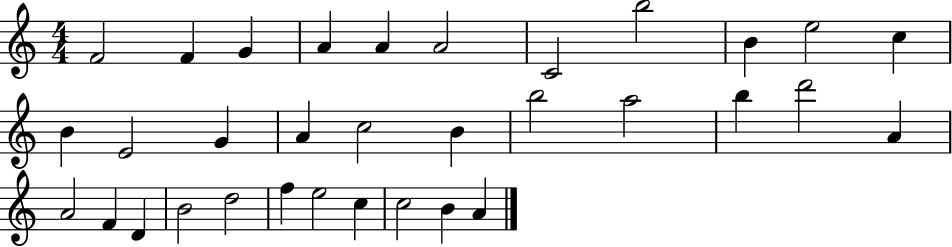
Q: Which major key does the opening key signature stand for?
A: C major